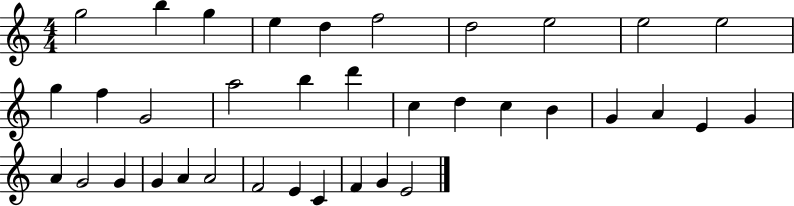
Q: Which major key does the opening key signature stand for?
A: C major